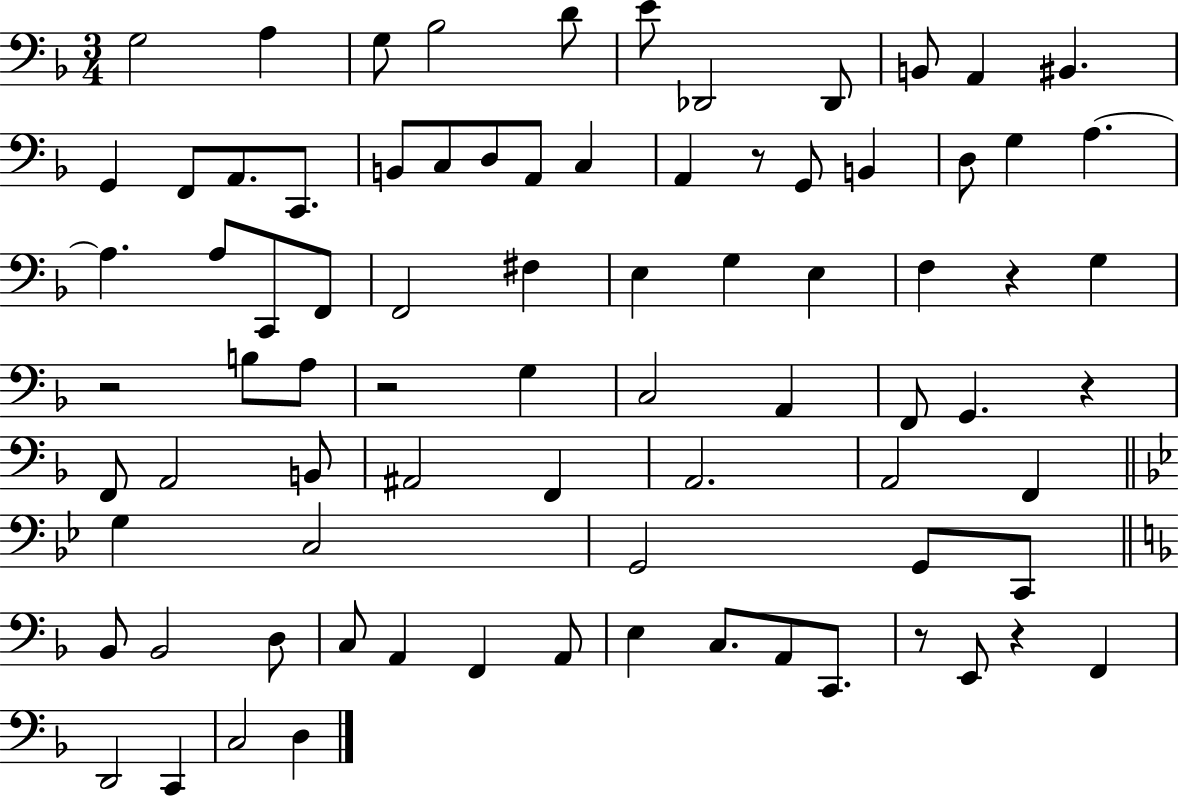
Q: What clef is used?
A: bass